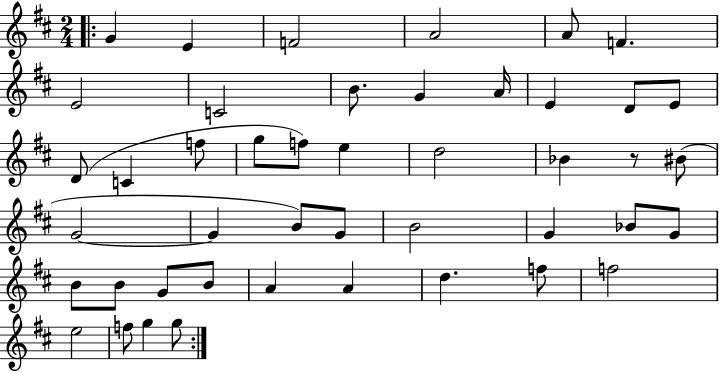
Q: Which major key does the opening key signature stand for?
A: D major